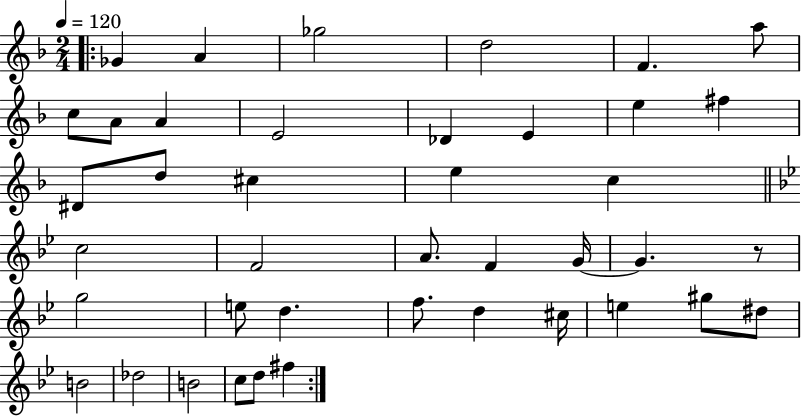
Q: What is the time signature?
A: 2/4